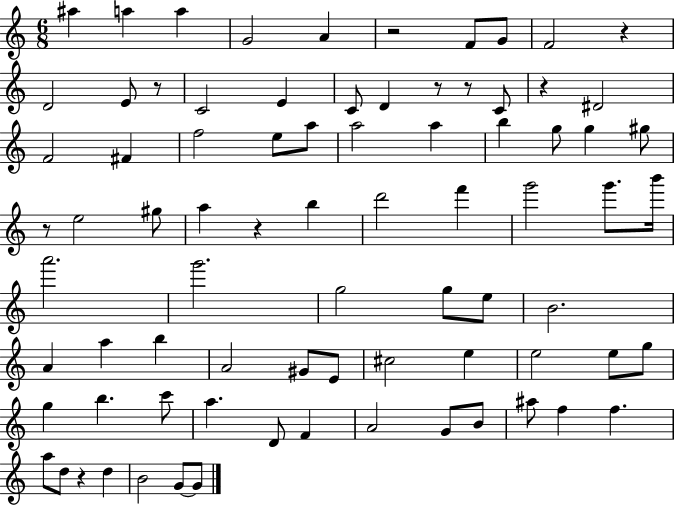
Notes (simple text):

A#5/q A5/q A5/q G4/h A4/q R/h F4/e G4/e F4/h R/q D4/h E4/e R/e C4/h E4/q C4/e D4/q R/e R/e C4/e R/q D#4/h F4/h F#4/q F5/h E5/e A5/e A5/h A5/q B5/q G5/e G5/q G#5/e R/e E5/h G#5/e A5/q R/q B5/q D6/h F6/q G6/h G6/e. B6/s A6/h. G6/h. G5/h G5/e E5/e B4/h. A4/q A5/q B5/q A4/h G#4/e E4/e C#5/h E5/q E5/h E5/e G5/e G5/q B5/q. C6/e A5/q. D4/e F4/q A4/h G4/e B4/e A#5/e F5/q F5/q. A5/e D5/e R/q D5/q B4/h G4/e G4/e